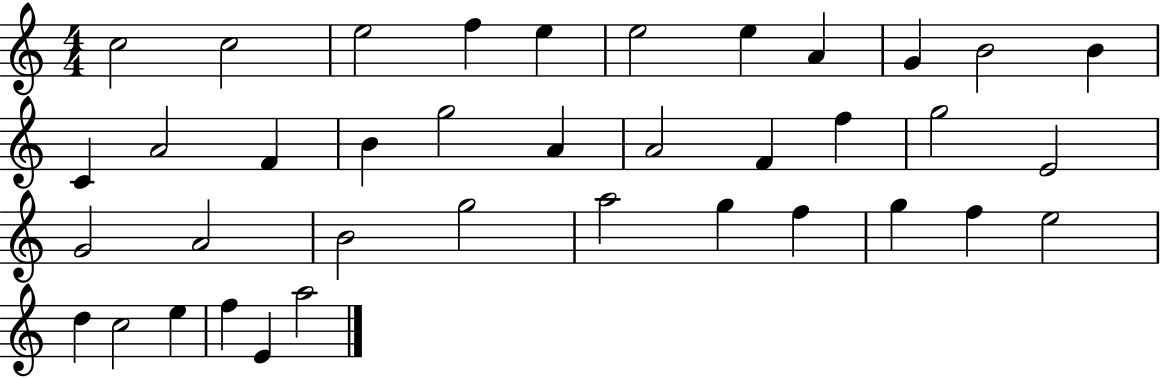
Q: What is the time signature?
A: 4/4